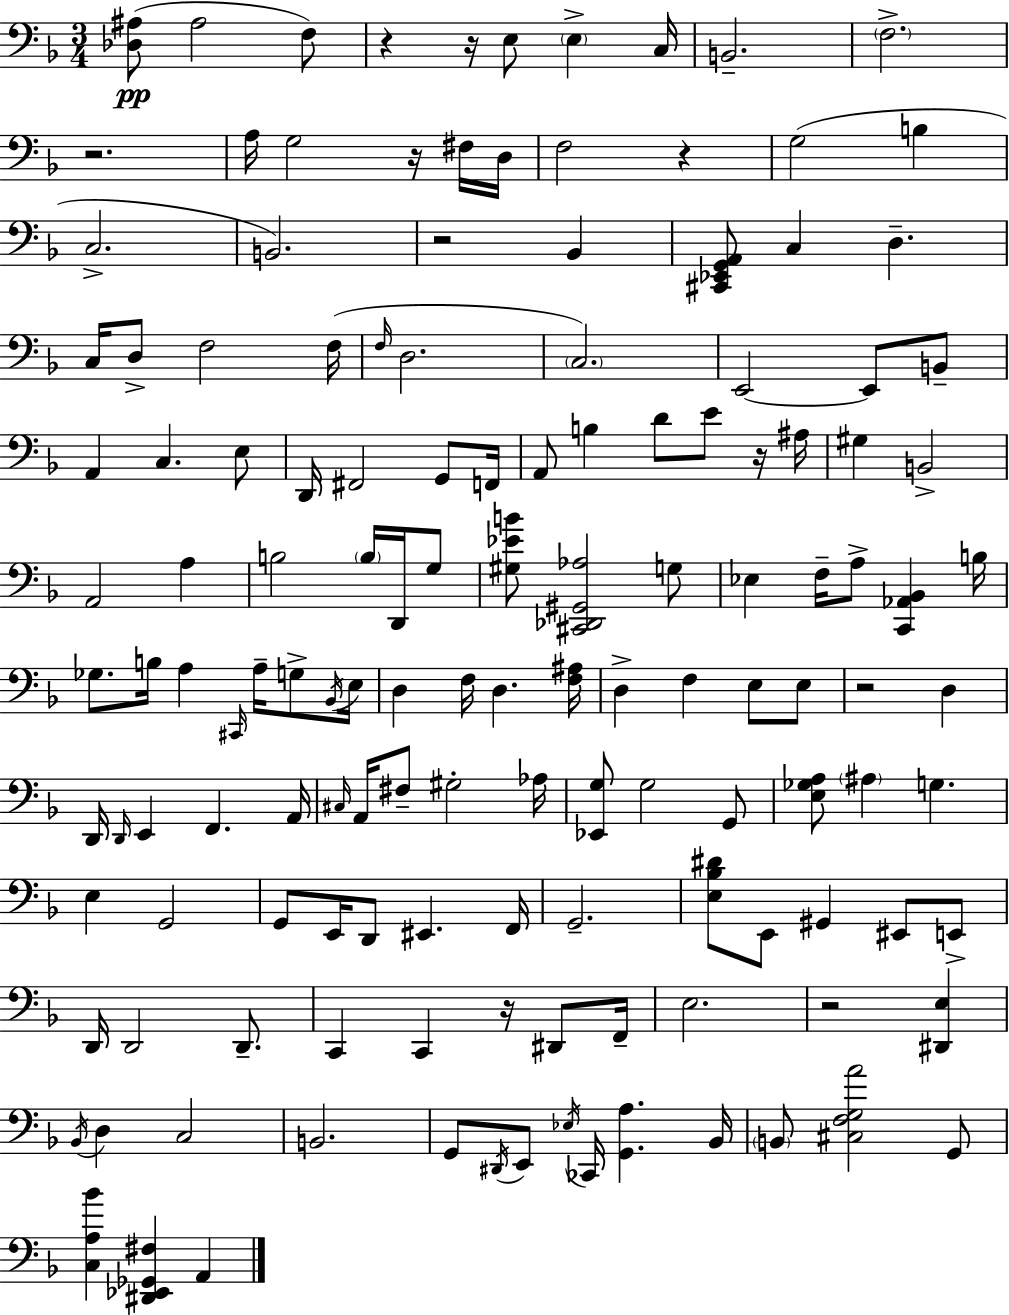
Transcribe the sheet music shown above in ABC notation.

X:1
T:
M:3/4
L:1/8
K:Dm clef=bass
(!pp![_D,^A,] ^A,4 F,) | z2 z/2 E, !accent!E,2 C,/2 | !tenuto!=B,,6 | !accent!F,6 |
z6 | A,/2 G,4 z/2 ^F,/2 D,/2 | F,4 z2 | (G,4 =B,2 |
!accent!C,6 | =B,,6) | z4 B,,2 | [^C,,_E,,G,,A,,] =C,2 !tenuto!D,3 |
C,/2 !accent!D, F,4 (F,/2 | {F,/2} D,6 | C,6) | E,,4- E,, !tenuto!=B,, |
A,,2 C,3 E, | D,,/2 ^F,,4 G,, =F,,/2 | A,, =B,2 D E z/2 ^A,/2 | ^G,2 !accent!=B,,4 |
A,,4 A,2 | =B,4 =B,/2 D,,/2 G, | [^G,_E=B] [^C,,_D,,^G,,_A,]4 =G, | _E,2 !tenuto!F,/2 !accent!A, [C,,_A,,B,,]2 =B,/2 |
_G,3/2 =B,/2 A,2 {^C,,/2} !tenuto!A,/2 !accent!=G, {/_B,,/2} E,/2 | D,2 F,/2 D,3 [F,^A,]/2 | !accent!D,2 F,2 E, E, | z4 D,2 |
D,,/2 {D,,/2} E,,2 F,,3 A,,/2 | {^C,/2} A,,/2 !tenuto!^F, .^G,4 _A,/2 | [_E,,G,] G,4 G,, | [E,_G,A,] ^A,2 =G,3 |
E,2 G,,4 | G,, E,,/2 D,, ^E,,3 F,,/2 | !tenuto!G,,6 | [E,B,^D] E,, ^G,,2 ^E,, !accent!=E,, |
D,,/2 D,,4 !tenuto!D,,3/2 | C,,2 C,,2 z/2 ^D,, !tenuto!F,,/2 | E,6 | z4 [^D,,E,]2 |
{/B,,/2} D,2 C,4 | =B,,6 | G,, {/^D,,/2} E,, {/_E,/2} _C,,/2 [G,,A,]3 B,,/2 | =B,, [^C,F,G,A]4 G,, |
[C,A,B]2 [^D,,_E,,_G,,^F,]2 A,,2 |]